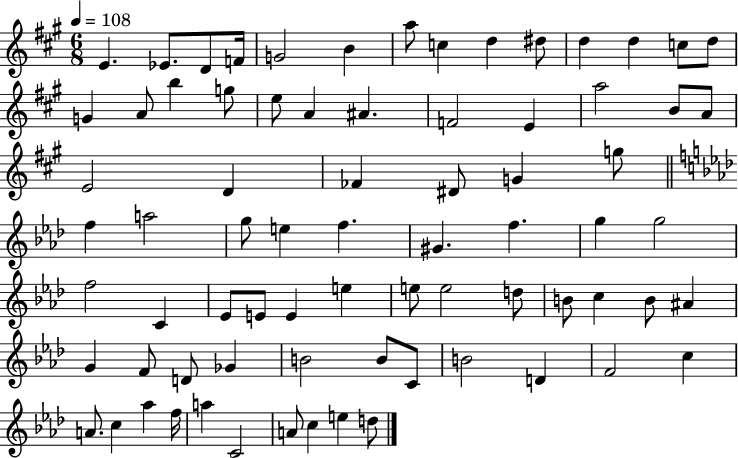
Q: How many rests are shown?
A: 0